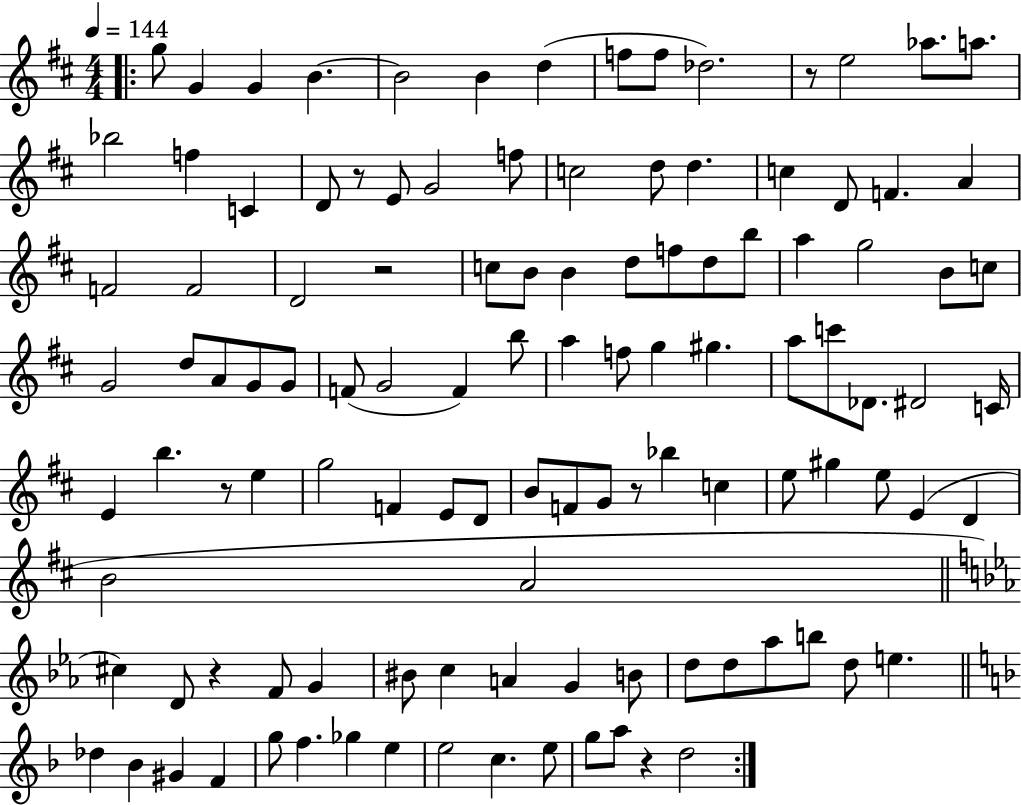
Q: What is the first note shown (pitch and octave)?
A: G5